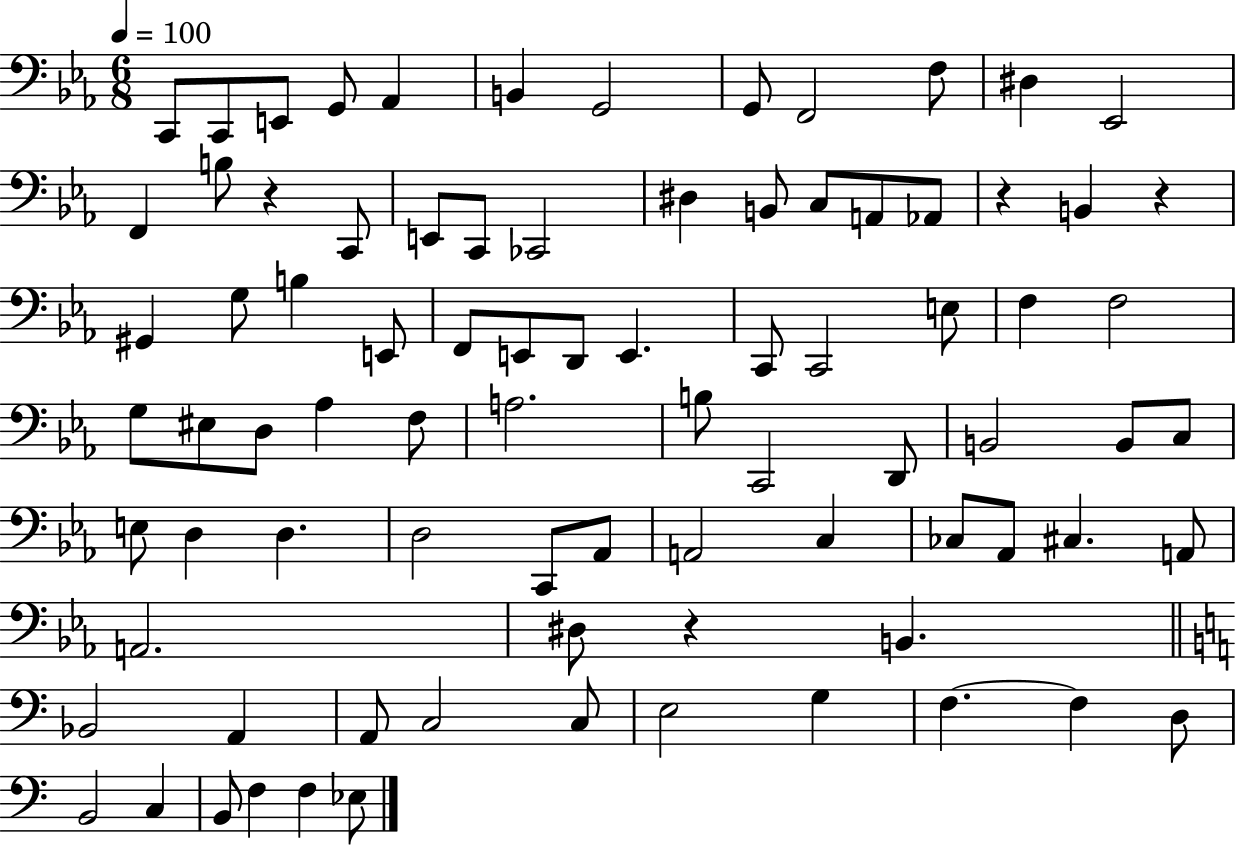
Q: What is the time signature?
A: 6/8